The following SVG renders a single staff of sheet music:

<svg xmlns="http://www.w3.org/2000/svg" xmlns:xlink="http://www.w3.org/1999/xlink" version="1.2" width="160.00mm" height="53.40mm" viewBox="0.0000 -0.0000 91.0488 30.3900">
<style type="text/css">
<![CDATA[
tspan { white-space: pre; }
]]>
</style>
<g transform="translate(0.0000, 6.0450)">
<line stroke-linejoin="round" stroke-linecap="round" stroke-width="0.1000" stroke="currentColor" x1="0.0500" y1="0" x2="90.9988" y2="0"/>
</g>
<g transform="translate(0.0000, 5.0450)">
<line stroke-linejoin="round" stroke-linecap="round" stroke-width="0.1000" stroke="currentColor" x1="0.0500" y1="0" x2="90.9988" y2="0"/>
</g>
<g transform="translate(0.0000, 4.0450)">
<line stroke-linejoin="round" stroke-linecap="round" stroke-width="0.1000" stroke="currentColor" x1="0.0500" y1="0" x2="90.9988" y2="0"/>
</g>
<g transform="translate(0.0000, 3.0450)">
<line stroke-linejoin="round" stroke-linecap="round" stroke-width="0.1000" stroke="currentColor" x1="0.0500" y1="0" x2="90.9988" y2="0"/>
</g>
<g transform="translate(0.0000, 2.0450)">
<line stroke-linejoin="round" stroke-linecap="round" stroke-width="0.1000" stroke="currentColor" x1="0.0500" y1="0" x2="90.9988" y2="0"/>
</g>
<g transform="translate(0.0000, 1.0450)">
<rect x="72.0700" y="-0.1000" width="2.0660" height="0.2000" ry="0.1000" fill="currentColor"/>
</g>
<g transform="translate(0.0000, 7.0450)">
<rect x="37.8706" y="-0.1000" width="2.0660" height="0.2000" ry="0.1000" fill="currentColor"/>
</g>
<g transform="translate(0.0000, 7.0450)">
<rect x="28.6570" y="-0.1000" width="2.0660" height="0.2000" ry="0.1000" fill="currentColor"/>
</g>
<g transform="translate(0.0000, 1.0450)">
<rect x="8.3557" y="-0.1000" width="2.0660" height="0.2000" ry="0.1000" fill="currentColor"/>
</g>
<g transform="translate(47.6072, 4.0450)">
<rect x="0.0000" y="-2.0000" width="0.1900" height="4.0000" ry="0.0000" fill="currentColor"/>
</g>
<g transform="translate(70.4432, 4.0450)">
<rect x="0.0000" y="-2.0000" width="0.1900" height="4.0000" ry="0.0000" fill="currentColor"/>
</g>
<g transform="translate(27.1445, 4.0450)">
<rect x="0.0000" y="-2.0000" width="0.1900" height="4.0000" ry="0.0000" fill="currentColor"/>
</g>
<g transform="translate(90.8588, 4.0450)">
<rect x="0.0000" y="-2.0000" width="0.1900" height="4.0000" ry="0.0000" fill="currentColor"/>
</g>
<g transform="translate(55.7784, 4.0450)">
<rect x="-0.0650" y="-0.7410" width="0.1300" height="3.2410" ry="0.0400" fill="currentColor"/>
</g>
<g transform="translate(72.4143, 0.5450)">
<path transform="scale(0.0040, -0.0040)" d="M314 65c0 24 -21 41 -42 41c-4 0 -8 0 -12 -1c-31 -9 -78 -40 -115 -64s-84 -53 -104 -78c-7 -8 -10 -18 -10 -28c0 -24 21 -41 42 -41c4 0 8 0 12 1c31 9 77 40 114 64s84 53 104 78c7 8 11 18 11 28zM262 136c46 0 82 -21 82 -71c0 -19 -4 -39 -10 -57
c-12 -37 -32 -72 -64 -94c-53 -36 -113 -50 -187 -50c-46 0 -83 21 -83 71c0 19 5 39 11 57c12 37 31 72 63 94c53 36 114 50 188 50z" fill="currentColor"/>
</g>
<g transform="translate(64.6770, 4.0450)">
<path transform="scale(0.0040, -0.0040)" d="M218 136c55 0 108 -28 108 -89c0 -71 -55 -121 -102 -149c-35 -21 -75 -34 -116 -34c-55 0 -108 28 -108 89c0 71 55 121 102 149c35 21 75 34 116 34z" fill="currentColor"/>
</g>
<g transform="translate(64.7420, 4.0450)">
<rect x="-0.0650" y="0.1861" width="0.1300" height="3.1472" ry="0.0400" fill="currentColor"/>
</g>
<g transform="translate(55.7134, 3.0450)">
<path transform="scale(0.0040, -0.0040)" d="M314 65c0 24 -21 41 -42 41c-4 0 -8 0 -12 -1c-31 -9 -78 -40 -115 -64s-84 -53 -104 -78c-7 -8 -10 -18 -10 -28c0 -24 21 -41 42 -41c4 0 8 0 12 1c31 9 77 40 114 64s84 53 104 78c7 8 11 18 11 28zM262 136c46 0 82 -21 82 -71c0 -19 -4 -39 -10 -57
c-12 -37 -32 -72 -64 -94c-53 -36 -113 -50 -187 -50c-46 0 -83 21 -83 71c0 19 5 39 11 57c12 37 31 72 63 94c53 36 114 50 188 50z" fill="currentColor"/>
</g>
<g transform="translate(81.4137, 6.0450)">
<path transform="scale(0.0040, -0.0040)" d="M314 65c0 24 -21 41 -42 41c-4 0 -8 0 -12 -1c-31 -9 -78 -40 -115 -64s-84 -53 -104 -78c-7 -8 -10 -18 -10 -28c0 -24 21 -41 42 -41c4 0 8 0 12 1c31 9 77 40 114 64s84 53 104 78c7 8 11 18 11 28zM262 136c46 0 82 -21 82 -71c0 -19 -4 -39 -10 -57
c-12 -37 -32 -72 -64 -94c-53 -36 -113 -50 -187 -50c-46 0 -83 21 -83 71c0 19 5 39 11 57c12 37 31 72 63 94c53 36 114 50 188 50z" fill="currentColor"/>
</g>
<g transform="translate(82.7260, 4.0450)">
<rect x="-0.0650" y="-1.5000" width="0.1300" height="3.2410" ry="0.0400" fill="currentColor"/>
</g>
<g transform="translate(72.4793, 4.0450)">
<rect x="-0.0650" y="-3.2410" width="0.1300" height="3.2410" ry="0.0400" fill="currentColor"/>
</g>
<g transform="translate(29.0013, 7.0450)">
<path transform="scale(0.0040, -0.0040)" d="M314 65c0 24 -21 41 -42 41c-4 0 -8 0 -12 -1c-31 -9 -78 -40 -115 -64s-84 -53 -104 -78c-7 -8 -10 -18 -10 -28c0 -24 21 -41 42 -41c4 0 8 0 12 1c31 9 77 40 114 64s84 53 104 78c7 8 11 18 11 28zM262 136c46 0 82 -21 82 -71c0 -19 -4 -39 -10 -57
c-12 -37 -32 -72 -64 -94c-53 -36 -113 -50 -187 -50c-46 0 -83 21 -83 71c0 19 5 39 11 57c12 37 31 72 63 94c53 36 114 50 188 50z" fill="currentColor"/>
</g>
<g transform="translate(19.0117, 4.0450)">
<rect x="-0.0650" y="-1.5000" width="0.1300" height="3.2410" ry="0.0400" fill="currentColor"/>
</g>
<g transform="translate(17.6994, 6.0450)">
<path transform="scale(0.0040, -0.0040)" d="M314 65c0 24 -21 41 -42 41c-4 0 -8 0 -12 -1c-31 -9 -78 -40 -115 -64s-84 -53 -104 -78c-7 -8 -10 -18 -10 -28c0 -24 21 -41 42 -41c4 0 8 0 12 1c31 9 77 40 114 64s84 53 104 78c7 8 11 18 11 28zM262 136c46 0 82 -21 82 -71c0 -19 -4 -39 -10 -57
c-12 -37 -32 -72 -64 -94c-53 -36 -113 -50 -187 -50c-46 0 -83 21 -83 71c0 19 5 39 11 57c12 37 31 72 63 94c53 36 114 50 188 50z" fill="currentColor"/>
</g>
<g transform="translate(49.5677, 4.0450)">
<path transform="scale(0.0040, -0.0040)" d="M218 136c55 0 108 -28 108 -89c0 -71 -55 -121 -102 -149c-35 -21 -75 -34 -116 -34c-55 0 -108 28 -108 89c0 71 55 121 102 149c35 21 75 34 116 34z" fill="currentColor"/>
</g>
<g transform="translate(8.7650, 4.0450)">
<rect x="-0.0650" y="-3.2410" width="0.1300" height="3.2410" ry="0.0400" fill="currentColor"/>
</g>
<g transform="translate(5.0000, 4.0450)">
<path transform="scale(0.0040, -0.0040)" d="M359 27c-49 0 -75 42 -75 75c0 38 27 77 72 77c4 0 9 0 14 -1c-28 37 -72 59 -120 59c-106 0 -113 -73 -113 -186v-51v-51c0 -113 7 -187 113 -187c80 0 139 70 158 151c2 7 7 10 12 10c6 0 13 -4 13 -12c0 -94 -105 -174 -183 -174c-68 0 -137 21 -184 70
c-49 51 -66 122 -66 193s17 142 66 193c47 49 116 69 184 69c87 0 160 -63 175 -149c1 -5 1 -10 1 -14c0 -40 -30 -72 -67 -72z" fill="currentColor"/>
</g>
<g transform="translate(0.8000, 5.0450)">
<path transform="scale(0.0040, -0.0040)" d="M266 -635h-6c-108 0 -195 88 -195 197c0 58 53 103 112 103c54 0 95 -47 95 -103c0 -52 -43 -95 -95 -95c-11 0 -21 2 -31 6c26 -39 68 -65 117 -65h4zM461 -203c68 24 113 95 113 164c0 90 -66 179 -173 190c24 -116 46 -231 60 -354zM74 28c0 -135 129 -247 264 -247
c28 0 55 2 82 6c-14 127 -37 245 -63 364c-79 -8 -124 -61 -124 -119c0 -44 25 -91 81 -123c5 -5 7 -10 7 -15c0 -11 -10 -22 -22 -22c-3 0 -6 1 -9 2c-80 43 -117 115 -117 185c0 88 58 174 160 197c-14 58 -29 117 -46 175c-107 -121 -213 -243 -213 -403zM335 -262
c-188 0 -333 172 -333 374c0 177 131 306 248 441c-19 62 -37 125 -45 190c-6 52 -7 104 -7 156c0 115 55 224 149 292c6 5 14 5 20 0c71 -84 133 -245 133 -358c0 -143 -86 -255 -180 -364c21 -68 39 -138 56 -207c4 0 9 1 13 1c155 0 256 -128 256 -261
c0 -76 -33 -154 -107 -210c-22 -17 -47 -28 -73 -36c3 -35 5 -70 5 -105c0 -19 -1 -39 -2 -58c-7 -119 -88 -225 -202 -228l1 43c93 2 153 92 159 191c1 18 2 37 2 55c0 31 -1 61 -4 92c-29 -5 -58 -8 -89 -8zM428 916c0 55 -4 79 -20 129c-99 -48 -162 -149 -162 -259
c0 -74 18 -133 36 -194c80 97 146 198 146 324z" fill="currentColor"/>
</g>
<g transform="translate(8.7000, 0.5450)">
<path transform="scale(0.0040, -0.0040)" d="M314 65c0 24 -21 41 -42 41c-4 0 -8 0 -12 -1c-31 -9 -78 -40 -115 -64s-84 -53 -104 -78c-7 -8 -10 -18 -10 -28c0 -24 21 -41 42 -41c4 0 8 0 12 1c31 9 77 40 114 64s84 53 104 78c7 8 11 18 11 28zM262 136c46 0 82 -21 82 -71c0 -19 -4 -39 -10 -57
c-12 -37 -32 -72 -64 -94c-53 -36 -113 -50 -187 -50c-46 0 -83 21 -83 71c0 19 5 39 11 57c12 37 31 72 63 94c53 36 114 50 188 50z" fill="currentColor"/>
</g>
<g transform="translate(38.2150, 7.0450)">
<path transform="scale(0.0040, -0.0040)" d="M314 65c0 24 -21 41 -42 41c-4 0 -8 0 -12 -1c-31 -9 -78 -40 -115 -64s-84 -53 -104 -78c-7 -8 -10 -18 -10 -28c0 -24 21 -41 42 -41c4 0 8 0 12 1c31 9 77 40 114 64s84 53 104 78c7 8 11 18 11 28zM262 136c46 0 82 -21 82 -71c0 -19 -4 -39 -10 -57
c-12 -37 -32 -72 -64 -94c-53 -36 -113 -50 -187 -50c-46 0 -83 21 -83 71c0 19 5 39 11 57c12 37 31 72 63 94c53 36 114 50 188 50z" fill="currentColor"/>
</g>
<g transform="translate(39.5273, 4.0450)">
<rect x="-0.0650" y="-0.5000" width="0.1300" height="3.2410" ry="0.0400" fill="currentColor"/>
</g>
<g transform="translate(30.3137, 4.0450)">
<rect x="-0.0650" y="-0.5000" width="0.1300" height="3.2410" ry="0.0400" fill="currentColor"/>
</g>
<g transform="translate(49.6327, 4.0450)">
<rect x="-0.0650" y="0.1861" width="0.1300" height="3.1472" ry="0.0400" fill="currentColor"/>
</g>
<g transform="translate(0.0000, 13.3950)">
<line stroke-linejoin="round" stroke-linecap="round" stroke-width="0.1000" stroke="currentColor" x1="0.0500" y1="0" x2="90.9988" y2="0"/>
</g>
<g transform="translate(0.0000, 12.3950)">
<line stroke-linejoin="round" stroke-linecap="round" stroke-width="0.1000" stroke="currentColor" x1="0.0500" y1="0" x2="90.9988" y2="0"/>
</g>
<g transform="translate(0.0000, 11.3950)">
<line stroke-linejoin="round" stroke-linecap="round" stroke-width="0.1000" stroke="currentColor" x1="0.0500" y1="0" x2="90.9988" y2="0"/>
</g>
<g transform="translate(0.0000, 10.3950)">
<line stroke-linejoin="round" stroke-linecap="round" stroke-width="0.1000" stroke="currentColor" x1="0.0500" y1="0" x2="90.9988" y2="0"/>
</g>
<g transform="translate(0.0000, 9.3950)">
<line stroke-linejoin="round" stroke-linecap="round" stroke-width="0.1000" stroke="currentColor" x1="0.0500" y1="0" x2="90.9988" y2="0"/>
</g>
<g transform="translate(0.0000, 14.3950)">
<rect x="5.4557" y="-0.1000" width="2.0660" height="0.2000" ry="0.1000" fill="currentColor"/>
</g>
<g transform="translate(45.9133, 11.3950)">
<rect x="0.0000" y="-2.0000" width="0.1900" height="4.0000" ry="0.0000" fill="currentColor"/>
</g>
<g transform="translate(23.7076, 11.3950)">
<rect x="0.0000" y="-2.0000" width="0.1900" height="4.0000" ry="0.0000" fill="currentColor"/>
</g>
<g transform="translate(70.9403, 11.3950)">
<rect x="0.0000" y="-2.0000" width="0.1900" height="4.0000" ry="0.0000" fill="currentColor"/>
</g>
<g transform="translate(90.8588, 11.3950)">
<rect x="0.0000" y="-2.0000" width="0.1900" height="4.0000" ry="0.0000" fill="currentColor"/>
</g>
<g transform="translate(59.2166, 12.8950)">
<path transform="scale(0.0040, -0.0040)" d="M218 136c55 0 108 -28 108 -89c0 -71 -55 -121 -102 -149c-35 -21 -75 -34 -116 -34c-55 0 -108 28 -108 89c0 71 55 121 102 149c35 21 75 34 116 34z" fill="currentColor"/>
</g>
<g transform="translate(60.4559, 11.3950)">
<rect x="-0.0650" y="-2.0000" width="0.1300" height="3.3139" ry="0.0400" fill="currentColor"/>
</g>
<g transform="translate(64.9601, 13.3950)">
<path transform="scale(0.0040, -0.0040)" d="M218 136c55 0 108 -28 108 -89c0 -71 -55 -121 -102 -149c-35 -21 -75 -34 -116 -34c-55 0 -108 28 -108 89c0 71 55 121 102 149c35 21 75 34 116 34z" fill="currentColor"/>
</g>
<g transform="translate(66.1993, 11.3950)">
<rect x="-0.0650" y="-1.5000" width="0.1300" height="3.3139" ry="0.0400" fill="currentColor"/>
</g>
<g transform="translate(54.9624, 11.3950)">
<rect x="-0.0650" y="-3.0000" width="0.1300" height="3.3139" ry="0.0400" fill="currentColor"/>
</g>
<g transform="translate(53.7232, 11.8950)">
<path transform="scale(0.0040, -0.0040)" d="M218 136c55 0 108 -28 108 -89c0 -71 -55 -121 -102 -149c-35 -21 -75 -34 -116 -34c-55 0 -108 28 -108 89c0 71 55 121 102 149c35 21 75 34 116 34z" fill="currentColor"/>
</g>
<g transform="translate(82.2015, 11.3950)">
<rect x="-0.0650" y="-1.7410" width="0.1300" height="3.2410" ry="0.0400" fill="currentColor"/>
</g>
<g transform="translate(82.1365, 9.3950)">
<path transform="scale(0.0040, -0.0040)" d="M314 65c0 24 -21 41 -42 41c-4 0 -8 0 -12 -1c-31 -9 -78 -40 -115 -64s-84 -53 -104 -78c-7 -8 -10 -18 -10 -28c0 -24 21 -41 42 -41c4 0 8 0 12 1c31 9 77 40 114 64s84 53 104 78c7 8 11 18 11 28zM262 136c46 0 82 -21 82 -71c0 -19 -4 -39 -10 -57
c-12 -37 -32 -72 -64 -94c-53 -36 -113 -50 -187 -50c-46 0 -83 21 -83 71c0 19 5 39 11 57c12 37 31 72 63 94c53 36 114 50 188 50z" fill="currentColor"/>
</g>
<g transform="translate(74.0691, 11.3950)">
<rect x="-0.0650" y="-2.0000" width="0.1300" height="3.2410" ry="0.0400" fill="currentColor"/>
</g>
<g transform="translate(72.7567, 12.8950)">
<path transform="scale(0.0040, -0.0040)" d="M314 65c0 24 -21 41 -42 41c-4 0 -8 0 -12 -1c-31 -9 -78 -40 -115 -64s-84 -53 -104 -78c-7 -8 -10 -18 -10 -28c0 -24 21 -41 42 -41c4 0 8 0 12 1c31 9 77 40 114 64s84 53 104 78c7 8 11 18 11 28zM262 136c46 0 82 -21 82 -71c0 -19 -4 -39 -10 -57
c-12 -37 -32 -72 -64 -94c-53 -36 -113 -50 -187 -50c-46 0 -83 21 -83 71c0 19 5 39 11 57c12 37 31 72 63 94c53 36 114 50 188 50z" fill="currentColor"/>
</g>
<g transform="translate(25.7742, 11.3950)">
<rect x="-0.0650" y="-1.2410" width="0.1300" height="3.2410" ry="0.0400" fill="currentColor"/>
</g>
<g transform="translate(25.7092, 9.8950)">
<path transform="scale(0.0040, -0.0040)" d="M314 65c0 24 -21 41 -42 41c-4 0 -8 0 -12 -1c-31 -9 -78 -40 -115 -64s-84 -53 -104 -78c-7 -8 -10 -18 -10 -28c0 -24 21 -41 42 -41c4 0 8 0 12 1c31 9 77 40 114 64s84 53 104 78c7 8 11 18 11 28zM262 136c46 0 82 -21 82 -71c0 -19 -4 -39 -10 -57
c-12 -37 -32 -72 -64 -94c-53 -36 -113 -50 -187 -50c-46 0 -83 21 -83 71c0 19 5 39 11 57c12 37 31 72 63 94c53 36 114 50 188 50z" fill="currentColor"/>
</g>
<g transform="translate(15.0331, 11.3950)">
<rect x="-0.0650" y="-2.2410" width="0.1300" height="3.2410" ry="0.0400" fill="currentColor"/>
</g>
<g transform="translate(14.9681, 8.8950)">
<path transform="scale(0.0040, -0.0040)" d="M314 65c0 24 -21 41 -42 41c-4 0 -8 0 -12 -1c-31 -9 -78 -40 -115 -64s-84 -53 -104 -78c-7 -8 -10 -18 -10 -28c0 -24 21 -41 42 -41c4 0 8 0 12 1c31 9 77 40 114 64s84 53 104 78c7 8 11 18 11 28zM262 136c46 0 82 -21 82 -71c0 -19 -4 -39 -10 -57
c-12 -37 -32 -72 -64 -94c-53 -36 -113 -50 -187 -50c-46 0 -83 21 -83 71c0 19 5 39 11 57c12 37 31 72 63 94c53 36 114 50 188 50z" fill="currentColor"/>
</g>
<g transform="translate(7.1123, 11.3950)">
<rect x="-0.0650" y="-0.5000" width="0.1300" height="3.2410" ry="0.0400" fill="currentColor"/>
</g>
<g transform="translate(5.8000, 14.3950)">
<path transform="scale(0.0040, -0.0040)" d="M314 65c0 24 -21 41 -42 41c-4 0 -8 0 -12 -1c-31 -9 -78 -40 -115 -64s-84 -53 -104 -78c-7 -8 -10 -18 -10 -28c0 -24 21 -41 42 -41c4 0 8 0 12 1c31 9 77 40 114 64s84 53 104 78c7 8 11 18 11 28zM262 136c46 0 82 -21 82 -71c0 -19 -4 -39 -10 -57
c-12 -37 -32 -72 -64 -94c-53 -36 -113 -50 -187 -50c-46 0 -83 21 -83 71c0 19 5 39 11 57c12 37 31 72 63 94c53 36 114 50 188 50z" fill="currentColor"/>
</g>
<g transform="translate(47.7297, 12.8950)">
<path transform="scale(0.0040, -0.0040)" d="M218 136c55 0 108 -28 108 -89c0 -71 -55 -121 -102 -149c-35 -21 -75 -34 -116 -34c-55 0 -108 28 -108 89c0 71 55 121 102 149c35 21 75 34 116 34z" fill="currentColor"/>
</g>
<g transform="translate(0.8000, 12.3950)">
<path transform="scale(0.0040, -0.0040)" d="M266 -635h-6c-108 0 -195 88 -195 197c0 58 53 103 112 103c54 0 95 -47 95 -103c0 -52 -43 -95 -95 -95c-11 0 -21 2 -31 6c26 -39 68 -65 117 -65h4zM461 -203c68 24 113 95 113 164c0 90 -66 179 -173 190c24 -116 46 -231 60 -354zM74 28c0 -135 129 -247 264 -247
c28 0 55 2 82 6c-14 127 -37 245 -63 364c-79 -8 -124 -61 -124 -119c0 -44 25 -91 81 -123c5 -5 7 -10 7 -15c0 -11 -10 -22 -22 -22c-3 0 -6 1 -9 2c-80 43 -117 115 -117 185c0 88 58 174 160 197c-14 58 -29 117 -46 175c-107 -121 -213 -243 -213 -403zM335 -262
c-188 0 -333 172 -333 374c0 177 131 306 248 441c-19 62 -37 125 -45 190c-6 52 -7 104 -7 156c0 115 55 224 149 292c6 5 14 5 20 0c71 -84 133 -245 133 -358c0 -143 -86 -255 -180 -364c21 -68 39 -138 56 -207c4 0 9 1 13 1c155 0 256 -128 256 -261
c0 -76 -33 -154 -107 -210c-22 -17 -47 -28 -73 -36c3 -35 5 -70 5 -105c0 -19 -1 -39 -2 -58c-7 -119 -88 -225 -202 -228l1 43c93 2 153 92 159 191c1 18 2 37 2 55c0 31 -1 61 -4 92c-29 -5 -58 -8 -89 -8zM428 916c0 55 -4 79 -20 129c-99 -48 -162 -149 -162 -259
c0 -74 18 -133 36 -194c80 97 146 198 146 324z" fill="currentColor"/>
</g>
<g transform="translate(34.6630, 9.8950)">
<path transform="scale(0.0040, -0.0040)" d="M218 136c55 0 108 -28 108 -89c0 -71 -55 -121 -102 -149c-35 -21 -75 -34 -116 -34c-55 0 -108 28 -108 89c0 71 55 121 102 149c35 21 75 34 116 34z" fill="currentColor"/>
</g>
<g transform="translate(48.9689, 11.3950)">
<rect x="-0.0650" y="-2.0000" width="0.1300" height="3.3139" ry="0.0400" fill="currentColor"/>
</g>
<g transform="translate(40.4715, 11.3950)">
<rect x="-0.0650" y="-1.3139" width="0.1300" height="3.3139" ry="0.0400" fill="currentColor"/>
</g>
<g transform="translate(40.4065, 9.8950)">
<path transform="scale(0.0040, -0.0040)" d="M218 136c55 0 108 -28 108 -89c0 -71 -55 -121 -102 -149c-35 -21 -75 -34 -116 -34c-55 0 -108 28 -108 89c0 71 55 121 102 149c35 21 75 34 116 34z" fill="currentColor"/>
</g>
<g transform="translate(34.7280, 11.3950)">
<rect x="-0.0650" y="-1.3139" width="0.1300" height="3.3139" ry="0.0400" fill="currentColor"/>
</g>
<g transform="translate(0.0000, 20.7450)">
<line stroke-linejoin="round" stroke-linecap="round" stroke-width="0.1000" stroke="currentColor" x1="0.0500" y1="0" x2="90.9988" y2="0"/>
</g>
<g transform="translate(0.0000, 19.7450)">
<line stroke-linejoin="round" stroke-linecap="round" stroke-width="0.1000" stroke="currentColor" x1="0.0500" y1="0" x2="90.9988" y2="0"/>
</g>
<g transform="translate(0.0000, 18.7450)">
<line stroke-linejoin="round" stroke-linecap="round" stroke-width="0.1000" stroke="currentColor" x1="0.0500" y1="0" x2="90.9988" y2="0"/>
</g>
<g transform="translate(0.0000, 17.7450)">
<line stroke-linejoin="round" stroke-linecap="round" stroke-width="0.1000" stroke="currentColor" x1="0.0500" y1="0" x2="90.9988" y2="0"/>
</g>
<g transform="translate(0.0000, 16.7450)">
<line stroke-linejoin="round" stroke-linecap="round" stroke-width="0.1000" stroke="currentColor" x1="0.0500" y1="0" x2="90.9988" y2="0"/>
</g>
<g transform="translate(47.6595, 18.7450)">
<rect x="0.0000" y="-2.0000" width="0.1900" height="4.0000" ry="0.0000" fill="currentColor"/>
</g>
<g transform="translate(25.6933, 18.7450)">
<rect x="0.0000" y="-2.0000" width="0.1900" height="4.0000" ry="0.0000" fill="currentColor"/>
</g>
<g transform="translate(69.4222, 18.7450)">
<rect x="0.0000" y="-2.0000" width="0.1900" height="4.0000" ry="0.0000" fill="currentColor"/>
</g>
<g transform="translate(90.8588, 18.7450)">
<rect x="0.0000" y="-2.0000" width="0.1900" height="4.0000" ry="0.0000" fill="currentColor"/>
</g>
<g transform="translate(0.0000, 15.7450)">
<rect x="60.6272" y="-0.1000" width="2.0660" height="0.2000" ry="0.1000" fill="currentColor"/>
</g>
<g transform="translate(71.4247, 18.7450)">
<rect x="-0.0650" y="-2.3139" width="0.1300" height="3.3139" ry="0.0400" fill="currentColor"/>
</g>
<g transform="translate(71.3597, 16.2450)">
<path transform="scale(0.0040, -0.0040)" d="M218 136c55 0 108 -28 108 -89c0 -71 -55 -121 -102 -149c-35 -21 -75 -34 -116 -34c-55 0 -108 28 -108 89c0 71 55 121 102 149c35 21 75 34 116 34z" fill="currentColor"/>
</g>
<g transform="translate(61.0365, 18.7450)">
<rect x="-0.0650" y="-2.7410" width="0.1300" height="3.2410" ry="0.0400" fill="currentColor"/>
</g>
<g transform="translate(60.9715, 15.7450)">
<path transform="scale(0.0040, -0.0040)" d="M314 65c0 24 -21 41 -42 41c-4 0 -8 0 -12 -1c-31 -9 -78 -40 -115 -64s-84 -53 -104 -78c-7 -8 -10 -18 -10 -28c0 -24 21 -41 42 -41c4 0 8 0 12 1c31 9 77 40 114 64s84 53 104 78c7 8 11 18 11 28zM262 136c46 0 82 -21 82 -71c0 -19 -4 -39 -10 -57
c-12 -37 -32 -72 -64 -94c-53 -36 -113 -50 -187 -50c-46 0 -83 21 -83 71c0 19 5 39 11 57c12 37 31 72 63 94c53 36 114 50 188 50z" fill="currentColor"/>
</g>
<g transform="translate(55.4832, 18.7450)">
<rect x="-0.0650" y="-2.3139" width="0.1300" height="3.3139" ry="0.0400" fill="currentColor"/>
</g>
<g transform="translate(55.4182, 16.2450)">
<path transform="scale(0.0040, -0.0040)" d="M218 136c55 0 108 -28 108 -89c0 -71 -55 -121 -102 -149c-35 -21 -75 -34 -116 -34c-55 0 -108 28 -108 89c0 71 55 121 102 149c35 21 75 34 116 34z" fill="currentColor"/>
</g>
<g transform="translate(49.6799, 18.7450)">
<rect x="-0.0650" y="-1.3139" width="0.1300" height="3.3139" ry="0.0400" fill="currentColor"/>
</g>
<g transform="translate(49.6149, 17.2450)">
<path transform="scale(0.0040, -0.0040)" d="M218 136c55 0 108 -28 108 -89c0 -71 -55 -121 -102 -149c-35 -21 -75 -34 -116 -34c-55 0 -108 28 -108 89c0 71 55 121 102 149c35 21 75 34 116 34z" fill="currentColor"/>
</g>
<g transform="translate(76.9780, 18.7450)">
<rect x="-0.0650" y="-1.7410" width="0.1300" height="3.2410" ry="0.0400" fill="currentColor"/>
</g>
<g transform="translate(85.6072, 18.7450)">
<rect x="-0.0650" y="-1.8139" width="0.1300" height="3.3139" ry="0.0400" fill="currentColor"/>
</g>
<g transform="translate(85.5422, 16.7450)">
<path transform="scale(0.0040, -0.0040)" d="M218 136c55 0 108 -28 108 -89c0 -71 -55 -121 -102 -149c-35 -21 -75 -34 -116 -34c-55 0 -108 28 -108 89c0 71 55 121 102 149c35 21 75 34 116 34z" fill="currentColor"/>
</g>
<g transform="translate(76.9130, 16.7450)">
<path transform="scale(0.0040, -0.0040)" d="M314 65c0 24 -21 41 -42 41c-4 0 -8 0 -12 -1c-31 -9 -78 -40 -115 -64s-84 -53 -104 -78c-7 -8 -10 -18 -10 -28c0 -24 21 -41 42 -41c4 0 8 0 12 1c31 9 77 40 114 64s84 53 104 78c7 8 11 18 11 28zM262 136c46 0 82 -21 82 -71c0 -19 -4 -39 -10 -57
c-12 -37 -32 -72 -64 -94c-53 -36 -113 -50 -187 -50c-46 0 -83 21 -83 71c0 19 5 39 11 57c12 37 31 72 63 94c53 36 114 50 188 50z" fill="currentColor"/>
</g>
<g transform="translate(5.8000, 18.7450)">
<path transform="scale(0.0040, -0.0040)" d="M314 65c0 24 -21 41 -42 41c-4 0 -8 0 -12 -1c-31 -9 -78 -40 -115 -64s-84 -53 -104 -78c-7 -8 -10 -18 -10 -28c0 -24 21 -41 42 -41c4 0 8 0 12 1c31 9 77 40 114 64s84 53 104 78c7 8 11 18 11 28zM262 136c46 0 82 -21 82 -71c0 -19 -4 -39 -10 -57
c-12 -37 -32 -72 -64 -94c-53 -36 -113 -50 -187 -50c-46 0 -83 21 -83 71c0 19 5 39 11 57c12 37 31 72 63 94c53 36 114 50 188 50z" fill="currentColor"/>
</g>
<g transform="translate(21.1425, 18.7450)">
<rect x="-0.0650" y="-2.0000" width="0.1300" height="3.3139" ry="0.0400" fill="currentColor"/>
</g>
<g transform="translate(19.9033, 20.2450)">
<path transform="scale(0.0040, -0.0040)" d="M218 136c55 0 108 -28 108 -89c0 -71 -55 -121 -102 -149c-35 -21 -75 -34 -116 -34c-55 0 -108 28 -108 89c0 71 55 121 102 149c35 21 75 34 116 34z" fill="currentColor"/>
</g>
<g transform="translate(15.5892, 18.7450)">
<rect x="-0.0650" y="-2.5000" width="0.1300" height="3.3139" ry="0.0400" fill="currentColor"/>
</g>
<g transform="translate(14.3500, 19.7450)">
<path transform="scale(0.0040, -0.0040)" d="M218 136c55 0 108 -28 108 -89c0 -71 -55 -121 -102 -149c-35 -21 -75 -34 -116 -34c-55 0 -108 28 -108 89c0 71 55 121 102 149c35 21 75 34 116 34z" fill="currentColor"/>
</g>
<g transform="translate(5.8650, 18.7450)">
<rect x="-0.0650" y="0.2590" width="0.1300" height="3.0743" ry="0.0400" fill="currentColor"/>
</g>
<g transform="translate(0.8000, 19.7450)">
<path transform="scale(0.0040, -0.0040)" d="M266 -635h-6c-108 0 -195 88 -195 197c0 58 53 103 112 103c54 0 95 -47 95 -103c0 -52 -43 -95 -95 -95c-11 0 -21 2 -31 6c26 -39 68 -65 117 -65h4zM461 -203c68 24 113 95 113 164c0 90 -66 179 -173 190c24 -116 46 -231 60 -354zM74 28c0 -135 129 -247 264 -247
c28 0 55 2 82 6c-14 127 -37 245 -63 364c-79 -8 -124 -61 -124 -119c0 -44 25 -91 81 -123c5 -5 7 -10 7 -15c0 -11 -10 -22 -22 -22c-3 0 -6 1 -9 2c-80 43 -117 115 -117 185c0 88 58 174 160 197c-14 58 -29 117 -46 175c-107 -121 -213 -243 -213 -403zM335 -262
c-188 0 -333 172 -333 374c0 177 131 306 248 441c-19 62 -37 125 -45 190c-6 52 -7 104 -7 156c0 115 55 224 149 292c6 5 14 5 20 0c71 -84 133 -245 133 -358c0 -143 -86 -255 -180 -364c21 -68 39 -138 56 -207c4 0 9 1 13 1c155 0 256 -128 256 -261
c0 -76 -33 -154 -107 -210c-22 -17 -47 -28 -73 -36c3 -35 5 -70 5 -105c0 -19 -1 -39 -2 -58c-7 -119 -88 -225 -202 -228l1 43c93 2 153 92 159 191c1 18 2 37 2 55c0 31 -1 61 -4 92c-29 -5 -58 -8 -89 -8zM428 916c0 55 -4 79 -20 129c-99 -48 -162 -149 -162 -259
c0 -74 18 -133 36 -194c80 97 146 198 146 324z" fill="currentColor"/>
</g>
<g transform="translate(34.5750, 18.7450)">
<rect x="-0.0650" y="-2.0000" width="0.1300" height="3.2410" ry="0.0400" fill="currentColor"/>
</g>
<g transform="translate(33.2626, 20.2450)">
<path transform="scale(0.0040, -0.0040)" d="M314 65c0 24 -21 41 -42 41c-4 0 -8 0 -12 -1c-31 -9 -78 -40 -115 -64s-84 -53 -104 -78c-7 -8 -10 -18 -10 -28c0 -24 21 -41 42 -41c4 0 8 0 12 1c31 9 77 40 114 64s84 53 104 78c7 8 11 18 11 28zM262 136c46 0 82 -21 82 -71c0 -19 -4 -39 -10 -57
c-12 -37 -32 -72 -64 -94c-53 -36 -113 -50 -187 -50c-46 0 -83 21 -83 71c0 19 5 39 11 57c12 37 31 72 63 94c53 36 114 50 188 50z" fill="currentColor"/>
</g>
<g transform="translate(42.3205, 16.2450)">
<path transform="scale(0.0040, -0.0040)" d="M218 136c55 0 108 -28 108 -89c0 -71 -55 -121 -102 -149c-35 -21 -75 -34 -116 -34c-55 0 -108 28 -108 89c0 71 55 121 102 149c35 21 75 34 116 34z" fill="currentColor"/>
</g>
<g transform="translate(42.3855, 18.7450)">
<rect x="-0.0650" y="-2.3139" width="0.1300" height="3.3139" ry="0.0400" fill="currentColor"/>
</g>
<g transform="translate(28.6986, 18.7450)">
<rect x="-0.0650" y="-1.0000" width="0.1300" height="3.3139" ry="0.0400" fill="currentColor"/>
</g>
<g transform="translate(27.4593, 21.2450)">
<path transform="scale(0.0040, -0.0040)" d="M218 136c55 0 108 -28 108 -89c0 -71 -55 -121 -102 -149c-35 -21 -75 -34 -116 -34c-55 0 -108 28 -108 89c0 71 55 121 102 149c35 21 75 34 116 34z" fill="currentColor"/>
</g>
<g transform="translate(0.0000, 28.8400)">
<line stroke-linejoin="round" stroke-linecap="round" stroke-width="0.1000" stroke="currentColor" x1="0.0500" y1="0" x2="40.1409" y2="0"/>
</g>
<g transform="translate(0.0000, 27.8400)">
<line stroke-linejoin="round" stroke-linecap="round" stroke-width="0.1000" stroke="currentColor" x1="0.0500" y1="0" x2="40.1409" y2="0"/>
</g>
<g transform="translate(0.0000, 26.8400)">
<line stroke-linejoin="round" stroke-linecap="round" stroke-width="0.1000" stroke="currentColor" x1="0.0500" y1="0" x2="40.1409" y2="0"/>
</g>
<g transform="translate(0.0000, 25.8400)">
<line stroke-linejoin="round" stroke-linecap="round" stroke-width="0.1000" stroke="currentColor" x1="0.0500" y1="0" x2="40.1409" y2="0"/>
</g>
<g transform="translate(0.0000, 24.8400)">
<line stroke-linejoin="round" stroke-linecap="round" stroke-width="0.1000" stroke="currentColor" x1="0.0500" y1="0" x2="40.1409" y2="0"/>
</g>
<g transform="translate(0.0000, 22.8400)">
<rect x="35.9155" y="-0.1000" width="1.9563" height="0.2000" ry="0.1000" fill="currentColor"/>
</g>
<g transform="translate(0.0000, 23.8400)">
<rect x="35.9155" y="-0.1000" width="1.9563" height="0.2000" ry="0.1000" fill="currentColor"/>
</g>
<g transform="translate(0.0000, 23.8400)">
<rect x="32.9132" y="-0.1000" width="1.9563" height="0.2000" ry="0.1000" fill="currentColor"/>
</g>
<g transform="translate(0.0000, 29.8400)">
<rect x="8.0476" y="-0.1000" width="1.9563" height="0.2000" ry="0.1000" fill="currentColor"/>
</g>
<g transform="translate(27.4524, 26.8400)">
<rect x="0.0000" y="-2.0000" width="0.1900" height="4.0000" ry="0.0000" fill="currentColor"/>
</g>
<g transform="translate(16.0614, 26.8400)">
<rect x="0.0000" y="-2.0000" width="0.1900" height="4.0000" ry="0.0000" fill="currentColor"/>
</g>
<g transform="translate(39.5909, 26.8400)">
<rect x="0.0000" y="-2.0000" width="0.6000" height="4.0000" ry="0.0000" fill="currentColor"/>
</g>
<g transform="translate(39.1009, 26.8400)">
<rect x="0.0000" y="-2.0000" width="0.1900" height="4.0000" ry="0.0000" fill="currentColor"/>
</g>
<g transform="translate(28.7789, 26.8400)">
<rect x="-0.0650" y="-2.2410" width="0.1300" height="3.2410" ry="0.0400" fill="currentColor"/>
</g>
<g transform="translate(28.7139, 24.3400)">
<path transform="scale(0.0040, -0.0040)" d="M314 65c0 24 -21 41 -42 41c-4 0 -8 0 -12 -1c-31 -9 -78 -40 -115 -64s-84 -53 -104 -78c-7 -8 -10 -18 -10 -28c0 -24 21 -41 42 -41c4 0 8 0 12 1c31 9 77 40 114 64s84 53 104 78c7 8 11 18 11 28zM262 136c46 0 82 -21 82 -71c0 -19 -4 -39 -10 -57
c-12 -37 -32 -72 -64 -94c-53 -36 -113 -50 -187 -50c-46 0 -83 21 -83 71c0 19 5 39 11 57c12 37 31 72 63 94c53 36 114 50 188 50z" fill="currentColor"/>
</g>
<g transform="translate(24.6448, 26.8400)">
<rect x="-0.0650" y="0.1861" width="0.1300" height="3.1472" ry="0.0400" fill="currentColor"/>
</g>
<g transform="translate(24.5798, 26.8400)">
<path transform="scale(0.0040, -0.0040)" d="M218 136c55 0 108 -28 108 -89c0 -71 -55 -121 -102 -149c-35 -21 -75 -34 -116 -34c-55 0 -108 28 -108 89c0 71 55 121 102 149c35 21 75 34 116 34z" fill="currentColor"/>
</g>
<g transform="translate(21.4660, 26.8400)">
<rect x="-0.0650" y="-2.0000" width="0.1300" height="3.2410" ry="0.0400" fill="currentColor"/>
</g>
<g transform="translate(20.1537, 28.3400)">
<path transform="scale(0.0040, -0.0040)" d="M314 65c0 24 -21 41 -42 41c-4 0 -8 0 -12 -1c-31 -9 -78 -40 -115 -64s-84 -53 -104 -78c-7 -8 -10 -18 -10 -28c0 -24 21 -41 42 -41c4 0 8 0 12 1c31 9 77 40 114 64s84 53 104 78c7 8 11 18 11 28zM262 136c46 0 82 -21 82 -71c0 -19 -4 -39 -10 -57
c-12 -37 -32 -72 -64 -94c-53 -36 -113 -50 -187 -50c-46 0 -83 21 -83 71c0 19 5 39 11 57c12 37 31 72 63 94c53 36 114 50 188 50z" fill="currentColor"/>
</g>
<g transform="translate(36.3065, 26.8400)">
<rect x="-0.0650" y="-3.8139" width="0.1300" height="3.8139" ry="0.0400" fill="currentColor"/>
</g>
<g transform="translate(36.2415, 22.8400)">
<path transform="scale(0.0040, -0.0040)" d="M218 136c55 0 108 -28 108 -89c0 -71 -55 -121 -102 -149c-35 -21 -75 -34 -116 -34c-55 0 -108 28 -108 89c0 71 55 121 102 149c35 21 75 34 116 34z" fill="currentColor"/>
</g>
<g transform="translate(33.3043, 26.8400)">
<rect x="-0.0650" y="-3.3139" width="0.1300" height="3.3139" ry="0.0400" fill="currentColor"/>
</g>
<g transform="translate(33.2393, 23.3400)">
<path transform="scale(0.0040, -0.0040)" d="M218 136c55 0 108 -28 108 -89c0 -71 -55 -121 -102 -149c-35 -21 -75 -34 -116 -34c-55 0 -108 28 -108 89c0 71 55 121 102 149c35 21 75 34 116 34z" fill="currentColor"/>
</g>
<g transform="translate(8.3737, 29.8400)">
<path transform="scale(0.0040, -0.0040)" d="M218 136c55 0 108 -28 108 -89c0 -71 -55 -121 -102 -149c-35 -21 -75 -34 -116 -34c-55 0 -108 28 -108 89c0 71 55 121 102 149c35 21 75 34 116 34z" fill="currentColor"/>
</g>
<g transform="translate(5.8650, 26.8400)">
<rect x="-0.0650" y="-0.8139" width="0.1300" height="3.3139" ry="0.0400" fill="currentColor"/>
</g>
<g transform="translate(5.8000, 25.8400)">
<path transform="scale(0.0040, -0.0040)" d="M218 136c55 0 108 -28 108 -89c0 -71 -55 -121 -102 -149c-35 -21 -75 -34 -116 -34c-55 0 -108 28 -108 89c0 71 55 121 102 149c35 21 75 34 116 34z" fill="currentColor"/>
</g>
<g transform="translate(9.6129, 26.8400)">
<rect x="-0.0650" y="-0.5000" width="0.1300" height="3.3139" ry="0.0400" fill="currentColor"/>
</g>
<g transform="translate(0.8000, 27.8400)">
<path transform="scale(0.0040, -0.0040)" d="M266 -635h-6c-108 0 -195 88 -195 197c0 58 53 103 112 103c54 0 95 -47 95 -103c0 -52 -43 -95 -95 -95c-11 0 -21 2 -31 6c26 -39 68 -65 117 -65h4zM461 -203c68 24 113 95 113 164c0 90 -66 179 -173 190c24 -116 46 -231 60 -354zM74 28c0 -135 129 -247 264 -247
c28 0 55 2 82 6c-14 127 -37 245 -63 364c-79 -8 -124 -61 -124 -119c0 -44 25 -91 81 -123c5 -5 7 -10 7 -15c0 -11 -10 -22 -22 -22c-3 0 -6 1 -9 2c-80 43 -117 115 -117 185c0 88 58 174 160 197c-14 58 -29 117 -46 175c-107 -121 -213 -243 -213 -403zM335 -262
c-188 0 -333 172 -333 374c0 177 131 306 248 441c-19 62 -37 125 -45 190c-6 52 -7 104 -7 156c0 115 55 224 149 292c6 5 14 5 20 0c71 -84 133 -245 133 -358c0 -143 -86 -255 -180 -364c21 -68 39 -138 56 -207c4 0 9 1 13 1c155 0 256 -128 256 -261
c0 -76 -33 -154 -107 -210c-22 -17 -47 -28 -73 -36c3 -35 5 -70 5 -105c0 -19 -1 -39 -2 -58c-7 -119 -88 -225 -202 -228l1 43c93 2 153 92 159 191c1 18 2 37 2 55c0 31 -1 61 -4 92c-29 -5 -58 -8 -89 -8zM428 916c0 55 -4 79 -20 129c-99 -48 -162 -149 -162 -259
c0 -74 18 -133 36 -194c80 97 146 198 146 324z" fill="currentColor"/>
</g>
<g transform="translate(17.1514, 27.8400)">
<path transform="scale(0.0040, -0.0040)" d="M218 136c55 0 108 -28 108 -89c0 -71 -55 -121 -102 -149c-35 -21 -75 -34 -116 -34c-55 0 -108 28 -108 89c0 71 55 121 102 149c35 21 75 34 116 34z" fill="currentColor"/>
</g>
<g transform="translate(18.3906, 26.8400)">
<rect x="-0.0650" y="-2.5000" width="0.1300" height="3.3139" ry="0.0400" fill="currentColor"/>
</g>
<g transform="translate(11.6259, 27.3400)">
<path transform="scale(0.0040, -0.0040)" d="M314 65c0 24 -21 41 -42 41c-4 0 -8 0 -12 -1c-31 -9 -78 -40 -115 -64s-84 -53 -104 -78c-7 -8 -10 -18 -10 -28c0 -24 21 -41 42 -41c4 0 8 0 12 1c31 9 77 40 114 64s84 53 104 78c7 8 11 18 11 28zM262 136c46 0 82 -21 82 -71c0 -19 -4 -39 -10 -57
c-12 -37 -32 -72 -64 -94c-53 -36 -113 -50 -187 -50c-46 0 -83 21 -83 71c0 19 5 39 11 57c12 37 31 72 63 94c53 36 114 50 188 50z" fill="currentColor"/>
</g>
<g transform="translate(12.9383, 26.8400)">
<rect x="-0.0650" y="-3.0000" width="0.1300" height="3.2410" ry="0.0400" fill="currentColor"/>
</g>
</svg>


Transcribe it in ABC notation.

X:1
T:
M:C
L:1/8
K:C
b4 E4 | C4 C4 | B2 d4 B2 | b4 E4 |
C4 g4 | e4 e2 e2 | F2 A2 F2 E2 | F4 f4 |
B4 G2 F2 | D2 F4 g2 | e2 g2 a4 | g2 f4 f2 |
d2 C2 A4 | G2 F4 B2 | g4 b2 c'2 |]